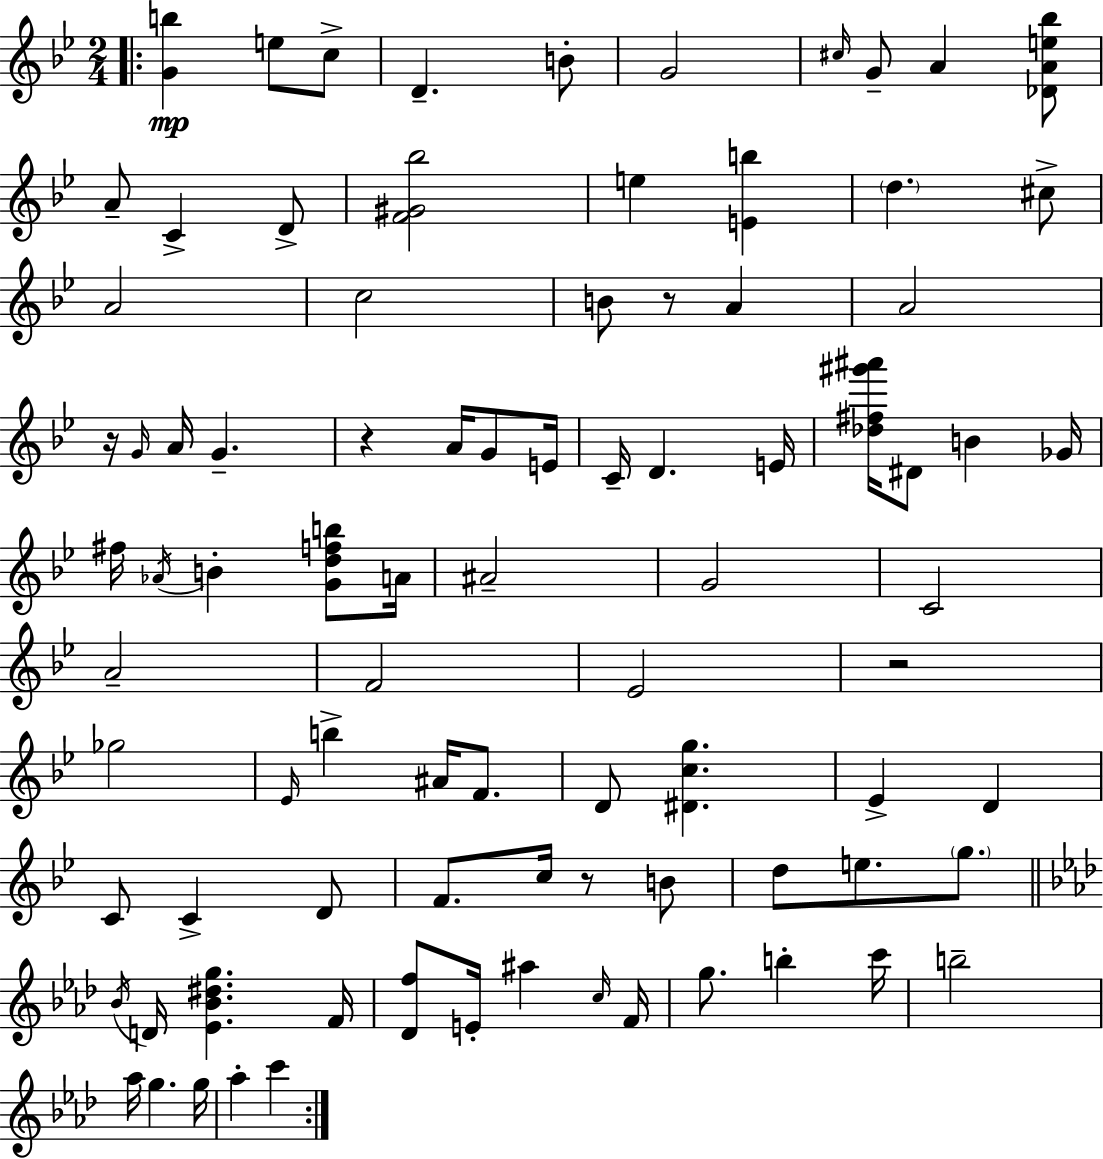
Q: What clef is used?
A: treble